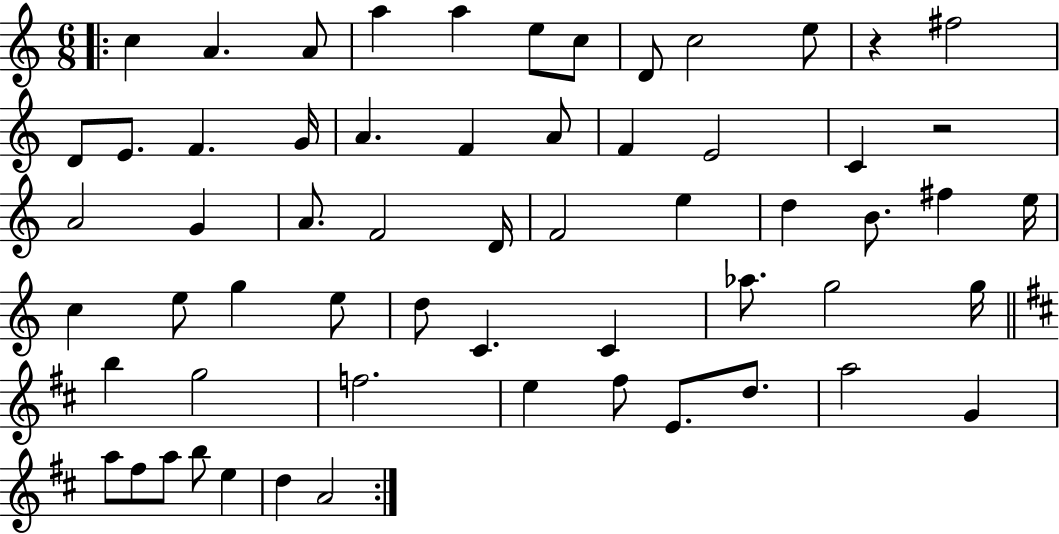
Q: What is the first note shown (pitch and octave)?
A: C5